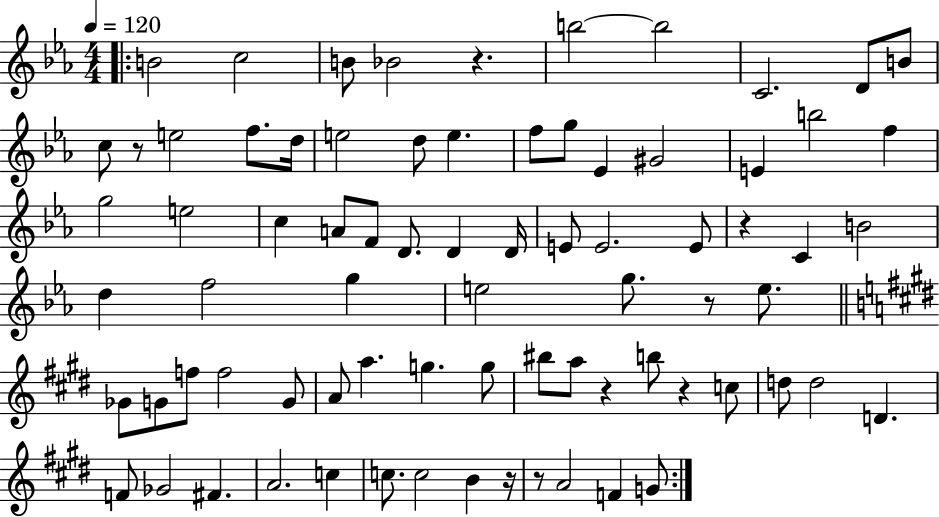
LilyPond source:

{
  \clef treble
  \numericTimeSignature
  \time 4/4
  \key ees \major
  \tempo 4 = 120
  \repeat volta 2 { \bar ".|:" b'2 c''2 | b'8 bes'2 r4. | b''2~ b''2 | c'2. d'8 b'8 | \break c''8 r8 e''2 f''8. d''16 | e''2 d''8 e''4. | f''8 g''8 ees'4 gis'2 | e'4 b''2 f''4 | \break g''2 e''2 | c''4 a'8 f'8 d'8. d'4 d'16 | e'8 e'2. e'8 | r4 c'4 b'2 | \break d''4 f''2 g''4 | e''2 g''8. r8 e''8. | \bar "||" \break \key e \major ges'8 g'8 f''8 f''2 g'8 | a'8 a''4. g''4. g''8 | bis''8 a''8 r4 b''8 r4 c''8 | d''8 d''2 d'4. | \break f'8 ges'2 fis'4. | a'2. c''4 | c''8. c''2 b'4 r16 | r8 a'2 f'4 g'8 | \break }
}